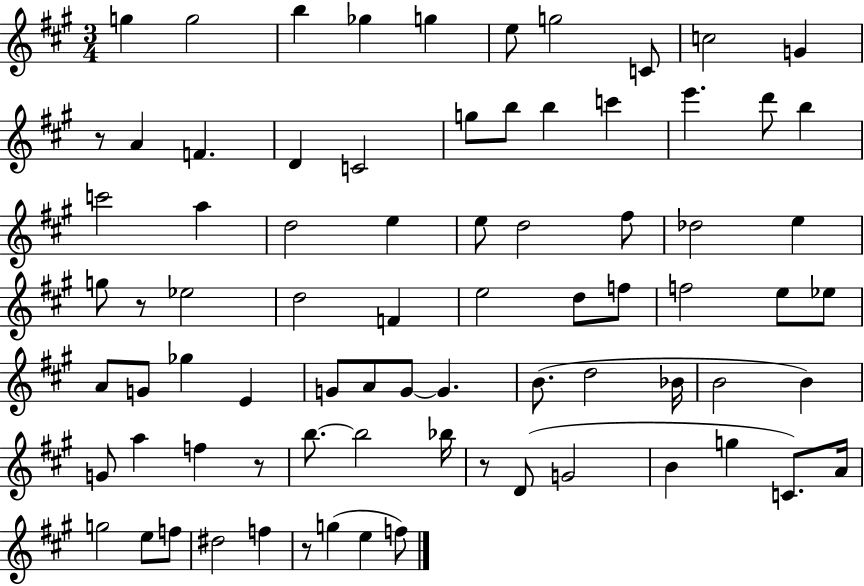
{
  \clef treble
  \numericTimeSignature
  \time 3/4
  \key a \major
  g''4 g''2 | b''4 ges''4 g''4 | e''8 g''2 c'8 | c''2 g'4 | \break r8 a'4 f'4. | d'4 c'2 | g''8 b''8 b''4 c'''4 | e'''4. d'''8 b''4 | \break c'''2 a''4 | d''2 e''4 | e''8 d''2 fis''8 | des''2 e''4 | \break g''8 r8 ees''2 | d''2 f'4 | e''2 d''8 f''8 | f''2 e''8 ees''8 | \break a'8 g'8 ges''4 e'4 | g'8 a'8 g'8~ g'4. | b'8.( d''2 bes'16 | b'2 b'4) | \break g'8 a''4 f''4 r8 | b''8.~ b''2 bes''16 | r8 d'8( g'2 | b'4 g''4 c'8.) a'16 | \break g''2 e''8 f''8 | dis''2 f''4 | r8 g''4( e''4 f''8) | \bar "|."
}